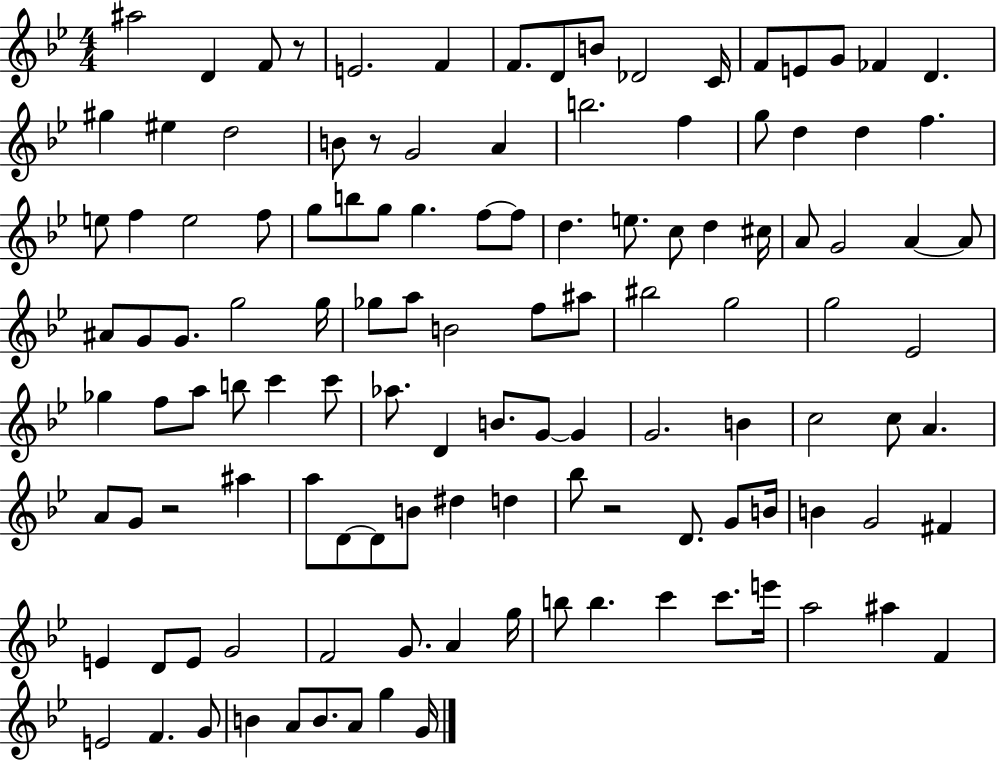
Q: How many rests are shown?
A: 4